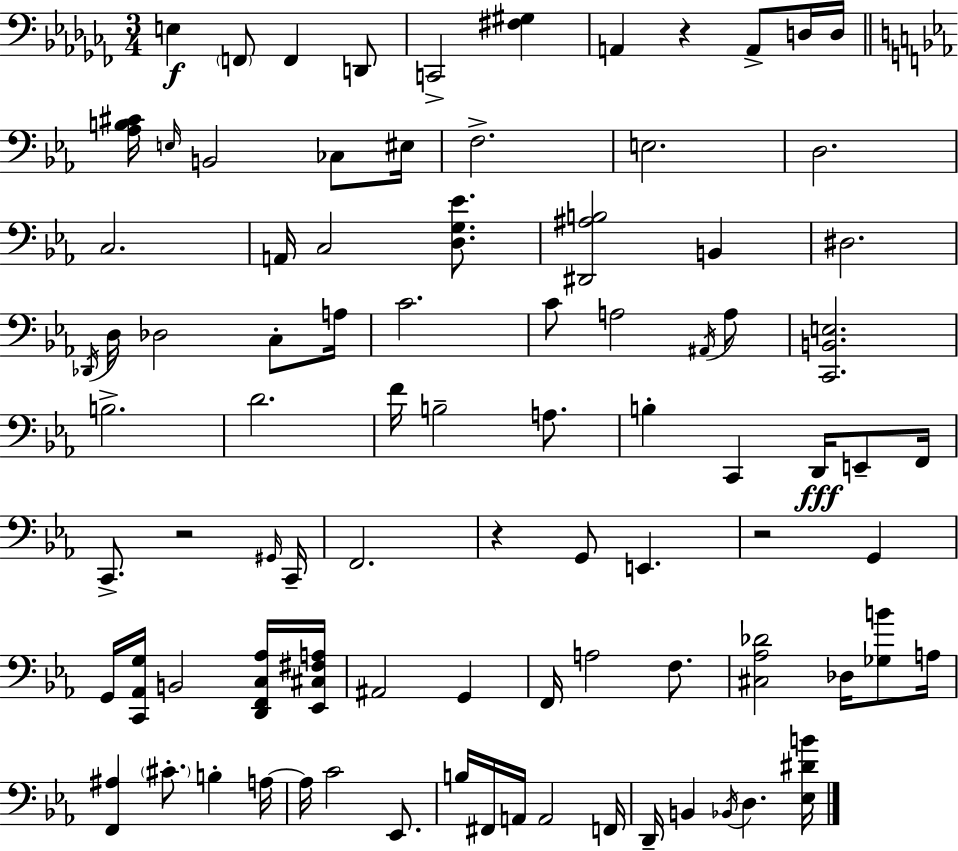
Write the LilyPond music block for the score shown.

{
  \clef bass
  \numericTimeSignature
  \time 3/4
  \key aes \minor
  e4\f \parenthesize f,8 f,4 d,8 | c,2-> <fis gis>4 | a,4 r4 a,8-> d16 d16 | \bar "||" \break \key c \minor <aes b cis'>16 \grace { e16 } b,2 ces8 eis16 | f2.-> | e2. | d2. | \break c2. | a,16 c2 <d g ees'>8. | <dis, ais b>2 b,4 | dis2. | \break \acciaccatura { des,16 } d16 des2 c8-. a16 | c'2. | c'8 a2 \acciaccatura { ais,16 } a8 | <c, b, e>2. | \break b2.-> | d'2. | f'16 b2-- a8. | b4-. c,4 d,16\fff e,8-- f,16 | \break c,8.-> r2 \grace { gis,16 } c,16-- | f,2. | r4 g,8 e,4. | r2 g,4 | \break g,16 <c, aes, g>16 b,2 <d, f, c aes>16 <ees, cis fis a>16 | ais,2 g,4 | f,16 a2 f8. | <cis aes des'>2 des16 <ges b'>8 a16 | \break <f, ais>4 \parenthesize cis'8.-. b4-. a16~ | a16 c'2 ees,8. | b16 fis,16 a,16 a,2 f,16 | d,16-- b,4 \acciaccatura { bes,16 } d4. <ees dis' b'>16 | \break \bar "|."
}